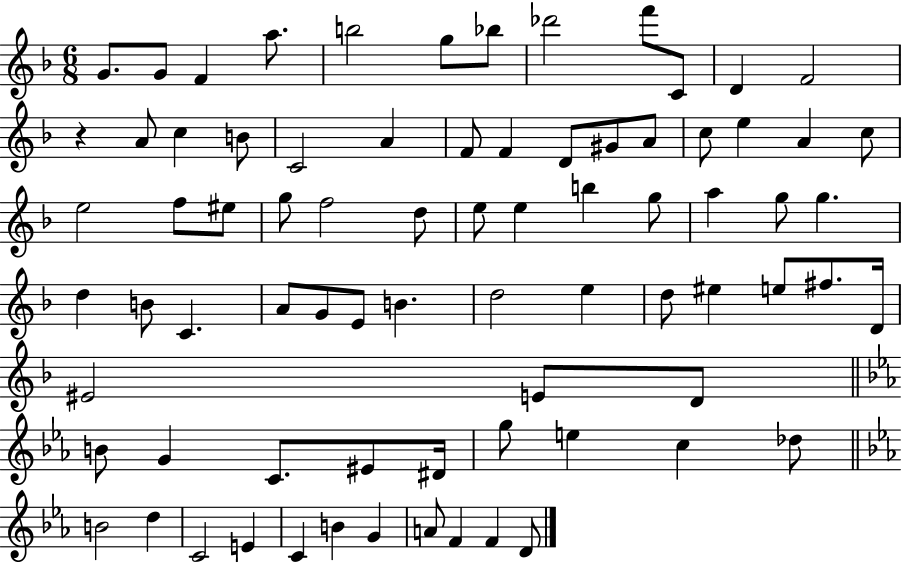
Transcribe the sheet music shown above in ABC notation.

X:1
T:
M:6/8
L:1/8
K:F
G3/2 G F2 a3/2 | =b4 g _b | _d'4 f' C | D2 F4 |
z2 A c2 =B | C4 A2 | F F2 D ^G A | c e2 A2 c |
e4 f ^e | g f4 d | e e2 =b2 g | a2 g g3 |
d2 =B C3 | A G E =B3 | d4 e2 | d ^e2 =e ^f3/2 D/2 |
^E4 =E D ||
K:Cm
=B G2 C3/2 ^E ^D/2 | g =e2 c2 _d ||
K:Cm
=B4 d2 | C4 =E2 | C2 =B2 G2 | =A F2 F2 D |]